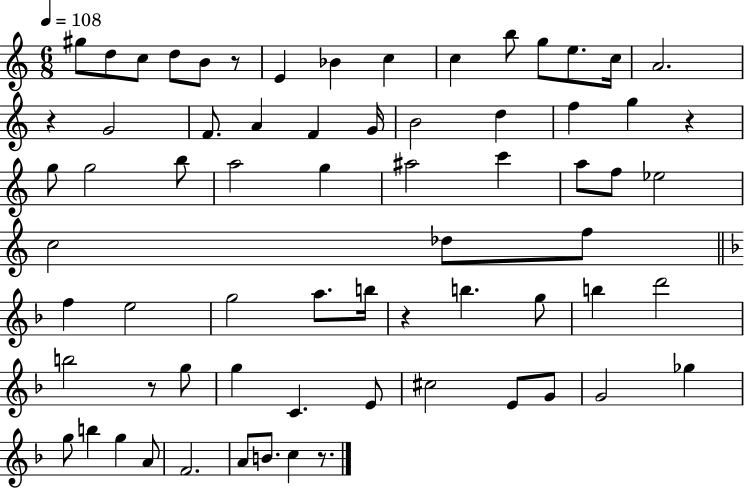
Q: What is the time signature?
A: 6/8